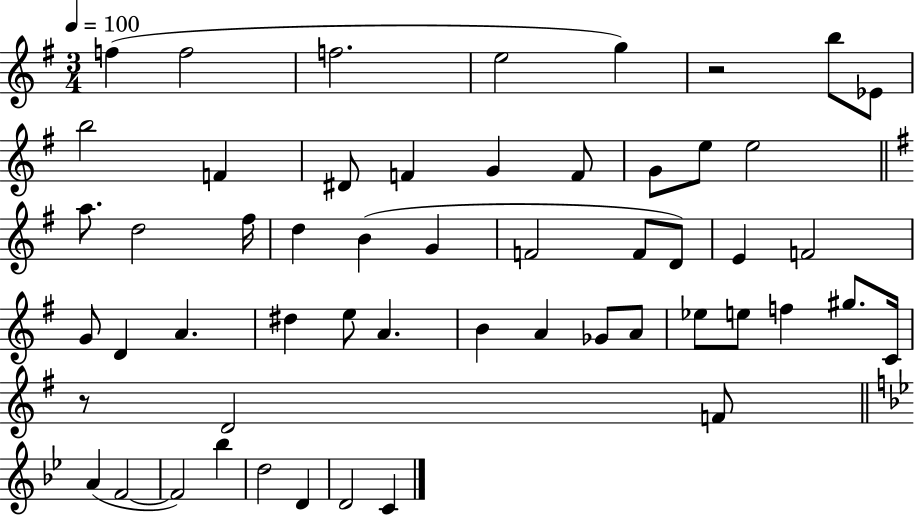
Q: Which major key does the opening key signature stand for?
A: G major